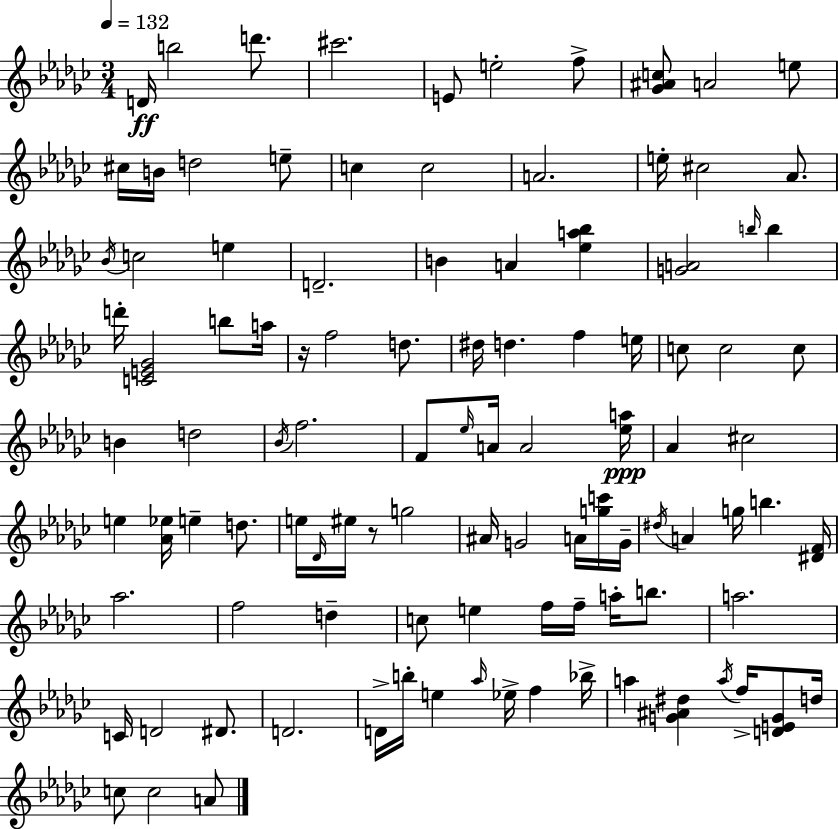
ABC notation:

X:1
T:
M:3/4
L:1/8
Q:1/4=132
K:Ebm
!ff!=D/2 =b4 =d'3/2 | ^c'6 | =E .=e4 !accent!f | [G^A=c] =A4 =e |
^c/2 =B/2 =d4 !tenuto!=e | =c2 =c4 | =A6 | .=e/2 ^c4 A3/2 |
{/B/2} =c4 =e2 | !tenuto!=D6 | =B2 =A2 [e=a_b]2 | [=G=A]4 {=b/2} =b2 |
.=d'/2 [=C=EG]4 =b =a/2 | z/2 f4 =d3/2 | ^d/2 =d3 f2 =e/2 | =c =c4 =c |
=B2 =d4 | {/B/2} f6 | F {e/2} =A/2 =A4 !ppp![e=a]/2 | A2 ^c4 |
=e2 [A_e]/2 !tenuto!=e2 =d3/2 | =e/2 {D/2} ^e/2 z =g4 | ^A/2 =G4 =A/2 [=g=c']/2 !tenuto!=G/2 | {/^d/2} =A2 =g/2 =b3 [^DF]/2 |
a6 | f4 !tenuto!=d2 | =c =e2 f/2 !tenuto!f/2 .=a/2 =b3/2 | =a6 |
=C/2 =D4 ^D3/2 | =D6 | !accent!=D/2 .=b/2 =e2 {a/2} !accent!_e/2 f2 !accent!_b/2 | =a2 [=G^A^d]2 {/=a/2} !accent!f/2 [=D=E=G] =d/2 |
=c =c4 =A |]